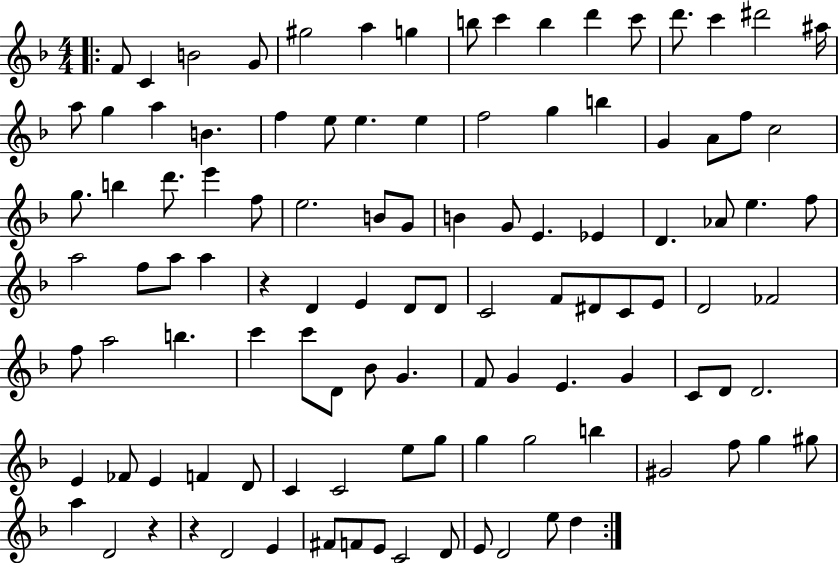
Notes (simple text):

F4/e C4/q B4/h G4/e G#5/h A5/q G5/q B5/e C6/q B5/q D6/q C6/e D6/e. C6/q D#6/h A#5/s A5/e G5/q A5/q B4/q. F5/q E5/e E5/q. E5/q F5/h G5/q B5/q G4/q A4/e F5/e C5/h G5/e. B5/q D6/e. E6/q F5/e E5/h. B4/e G4/e B4/q G4/e E4/q. Eb4/q D4/q. Ab4/e E5/q. F5/e A5/h F5/e A5/e A5/q R/q D4/q E4/q D4/e D4/e C4/h F4/e D#4/e C4/e E4/e D4/h Fb4/h F5/e A5/h B5/q. C6/q C6/e D4/e Bb4/e G4/q. F4/e G4/q E4/q. G4/q C4/e D4/e D4/h. E4/q Fb4/e E4/q F4/q D4/e C4/q C4/h E5/e G5/e G5/q G5/h B5/q G#4/h F5/e G5/q G#5/e A5/q D4/h R/q R/q D4/h E4/q F#4/e F4/e E4/e C4/h D4/e E4/e D4/h E5/e D5/q